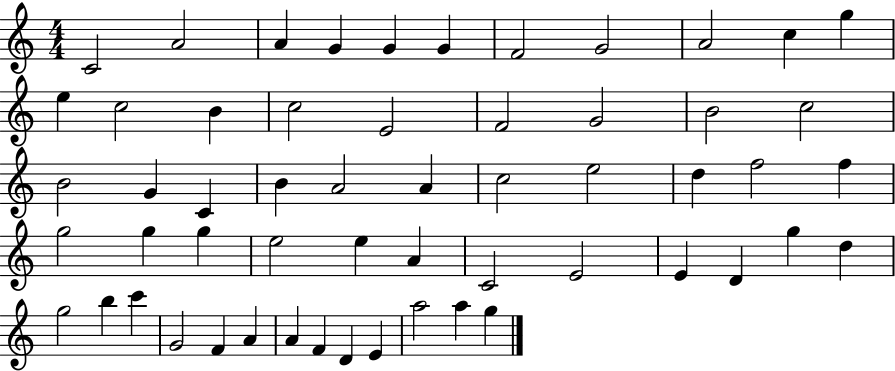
C4/h A4/h A4/q G4/q G4/q G4/q F4/h G4/h A4/h C5/q G5/q E5/q C5/h B4/q C5/h E4/h F4/h G4/h B4/h C5/h B4/h G4/q C4/q B4/q A4/h A4/q C5/h E5/h D5/q F5/h F5/q G5/h G5/q G5/q E5/h E5/q A4/q C4/h E4/h E4/q D4/q G5/q D5/q G5/h B5/q C6/q G4/h F4/q A4/q A4/q F4/q D4/q E4/q A5/h A5/q G5/q